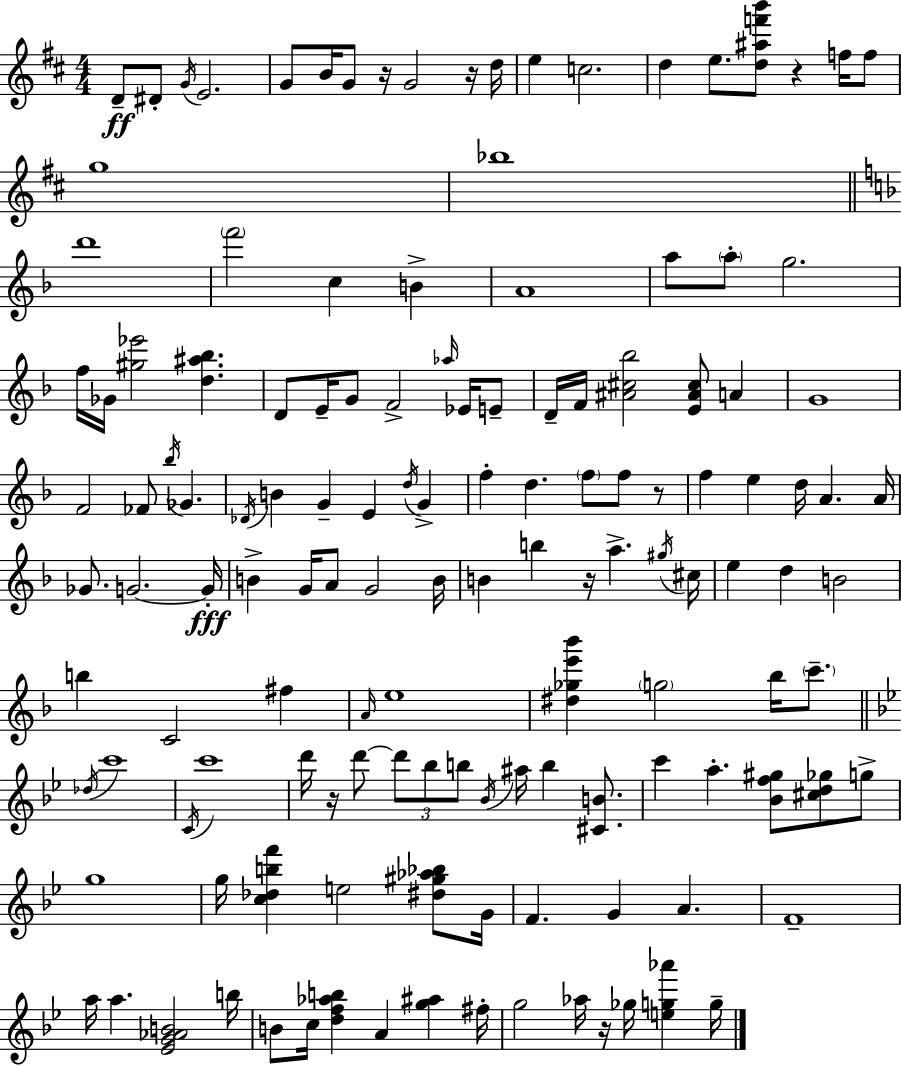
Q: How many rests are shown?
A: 7